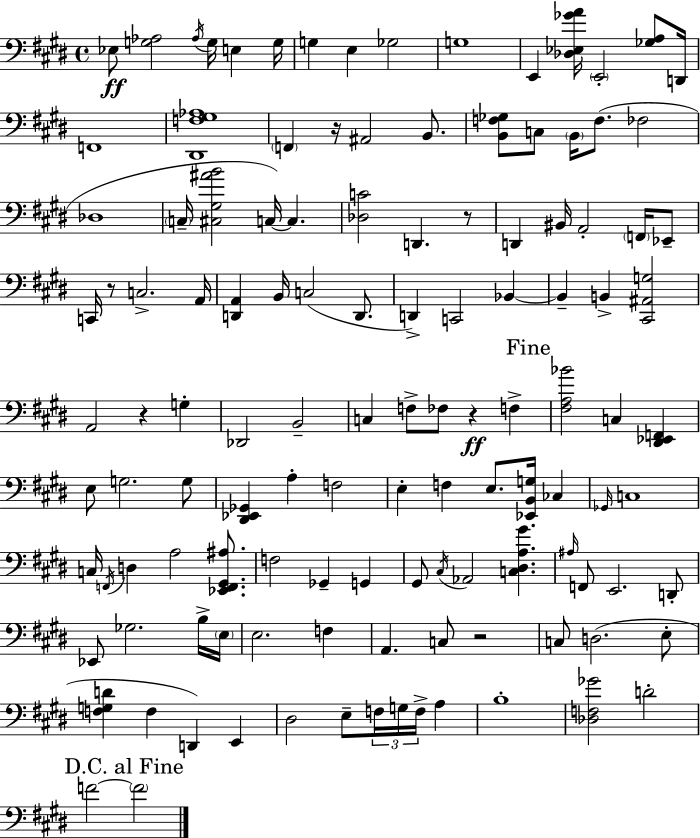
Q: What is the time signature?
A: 4/4